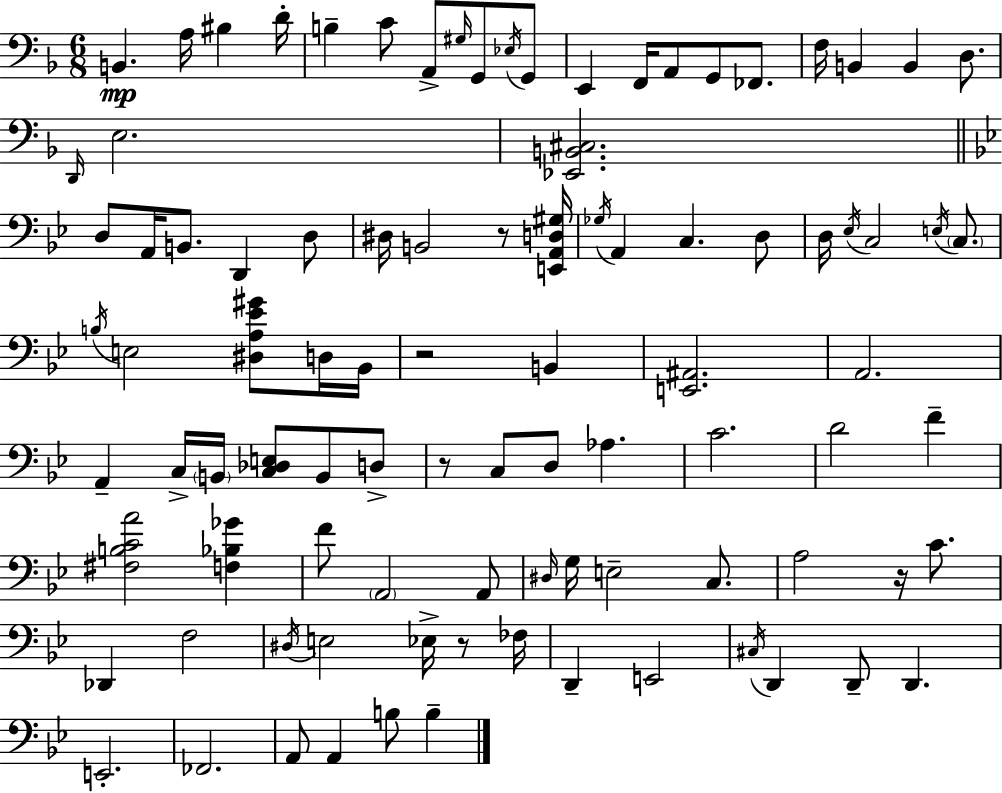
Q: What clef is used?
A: bass